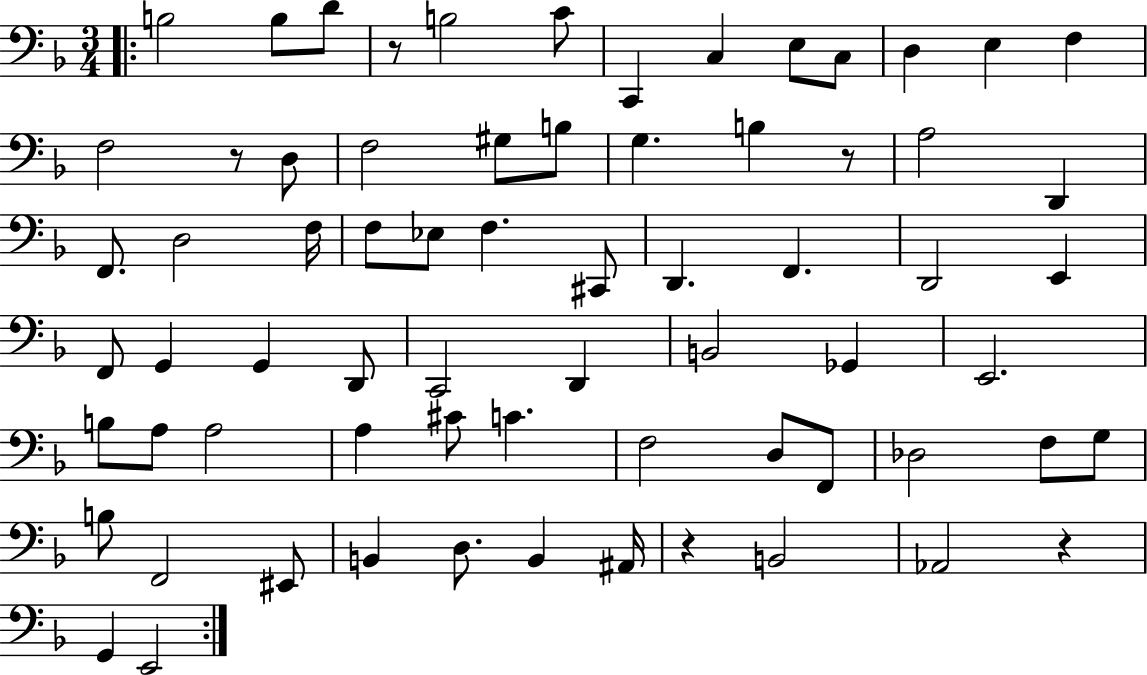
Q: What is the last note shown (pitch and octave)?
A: E2